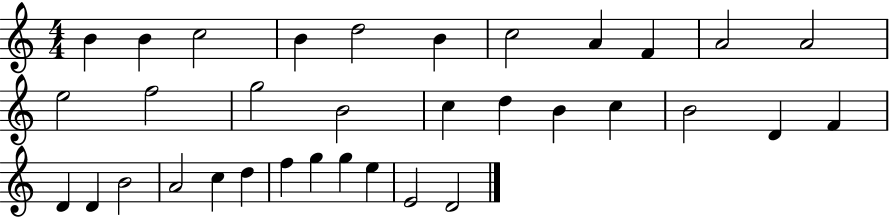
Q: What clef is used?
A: treble